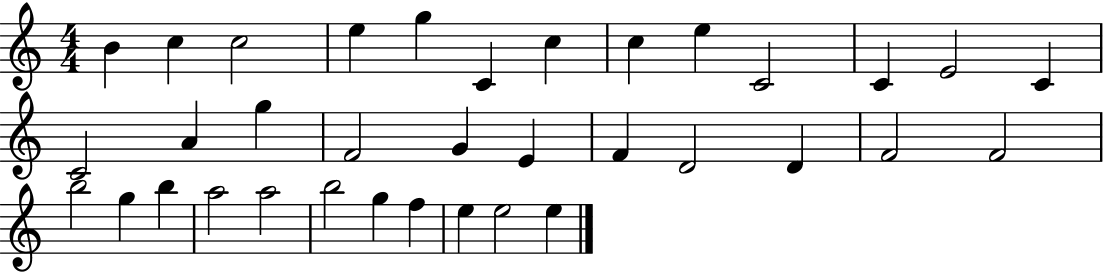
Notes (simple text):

B4/q C5/q C5/h E5/q G5/q C4/q C5/q C5/q E5/q C4/h C4/q E4/h C4/q C4/h A4/q G5/q F4/h G4/q E4/q F4/q D4/h D4/q F4/h F4/h B5/h G5/q B5/q A5/h A5/h B5/h G5/q F5/q E5/q E5/h E5/q